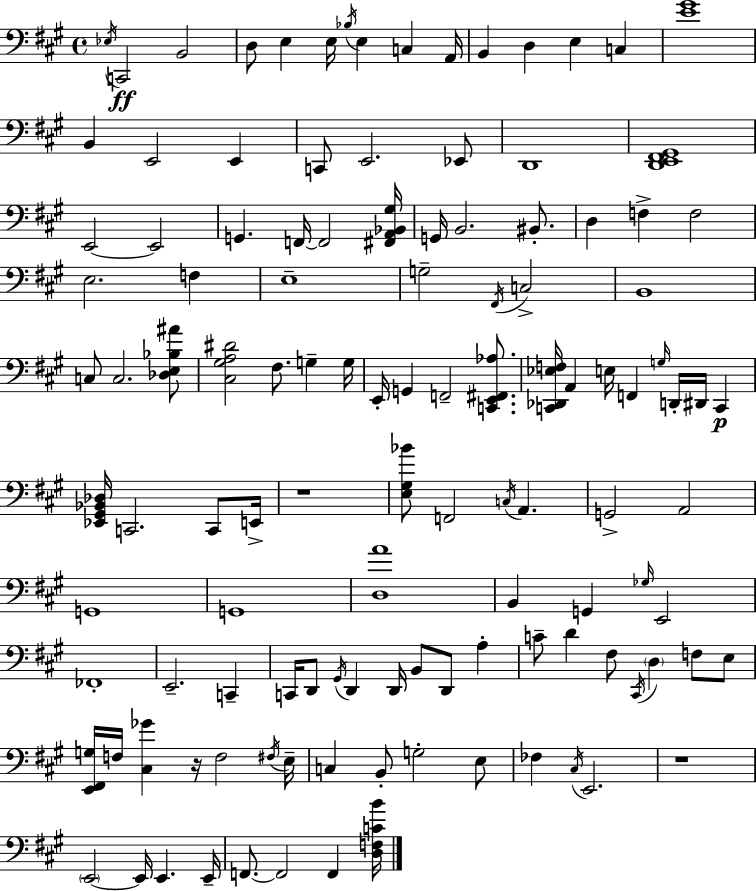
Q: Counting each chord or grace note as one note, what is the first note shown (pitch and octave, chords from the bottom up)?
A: Eb3